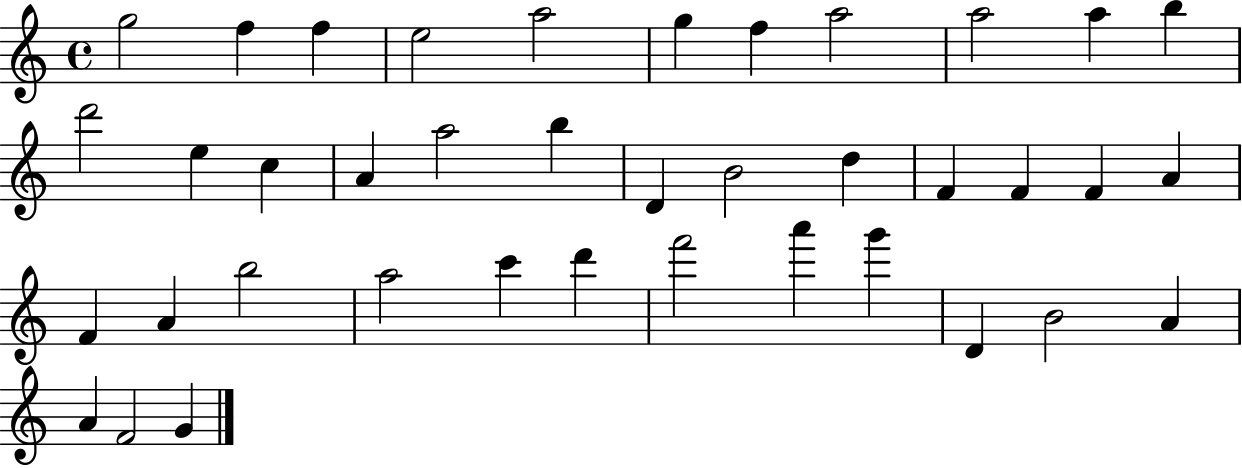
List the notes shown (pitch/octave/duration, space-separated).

G5/h F5/q F5/q E5/h A5/h G5/q F5/q A5/h A5/h A5/q B5/q D6/h E5/q C5/q A4/q A5/h B5/q D4/q B4/h D5/q F4/q F4/q F4/q A4/q F4/q A4/q B5/h A5/h C6/q D6/q F6/h A6/q G6/q D4/q B4/h A4/q A4/q F4/h G4/q